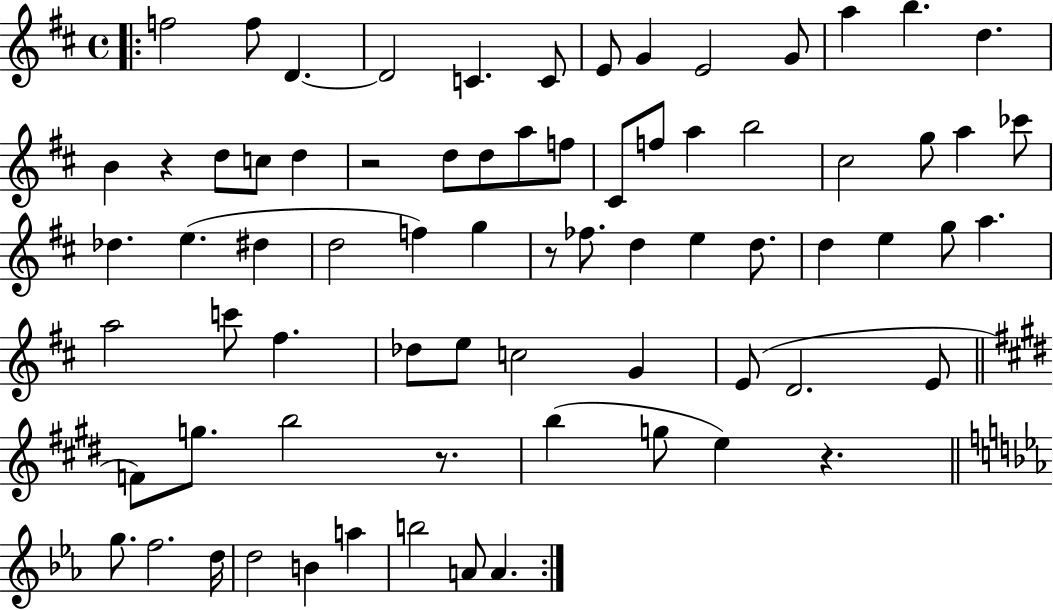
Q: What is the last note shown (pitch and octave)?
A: A4